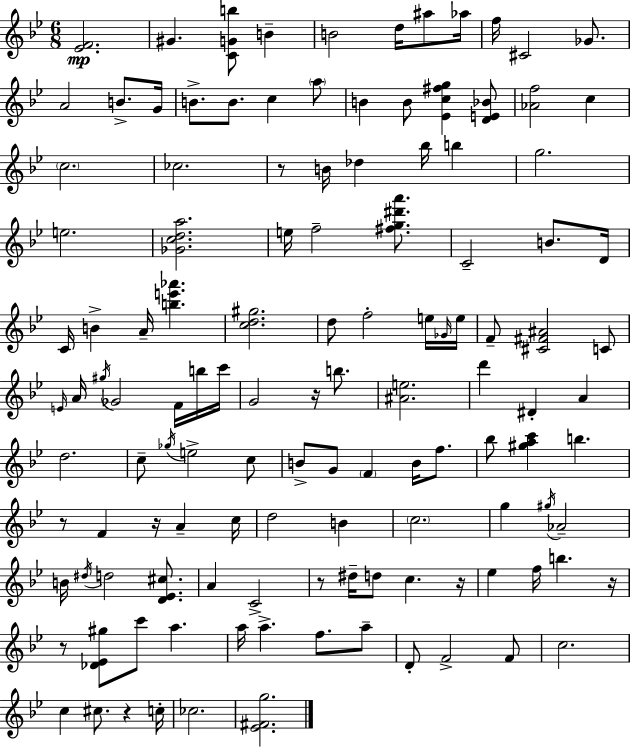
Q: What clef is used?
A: treble